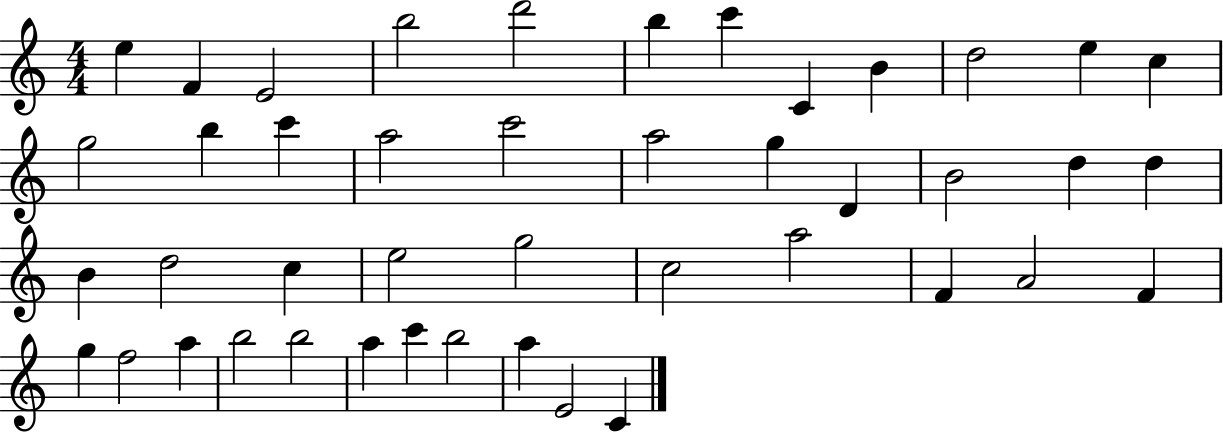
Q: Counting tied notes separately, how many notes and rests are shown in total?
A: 44